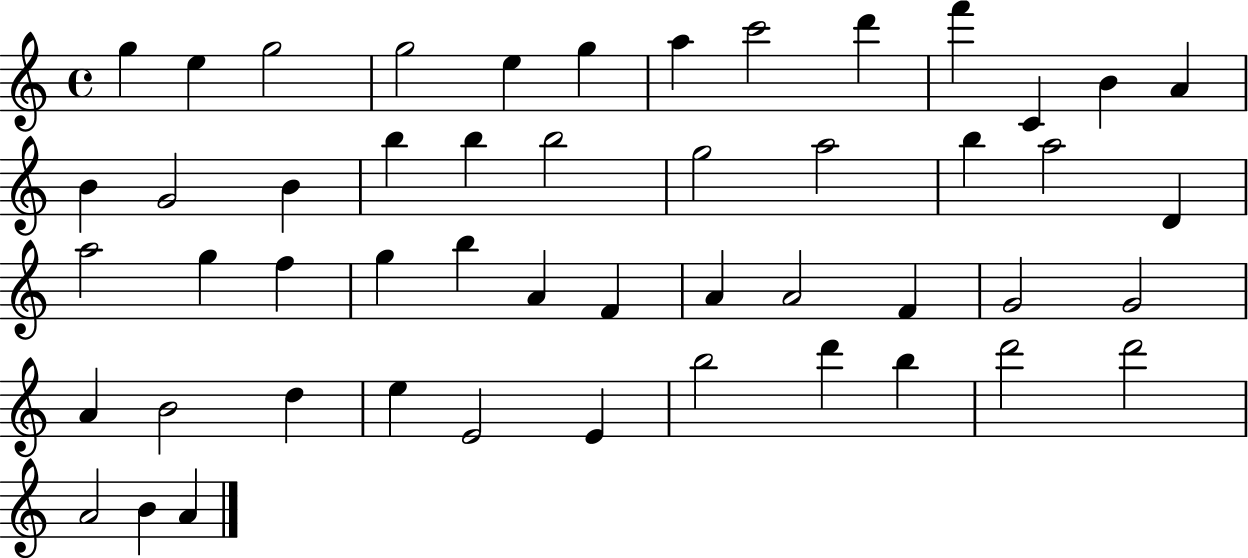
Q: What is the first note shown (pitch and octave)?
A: G5